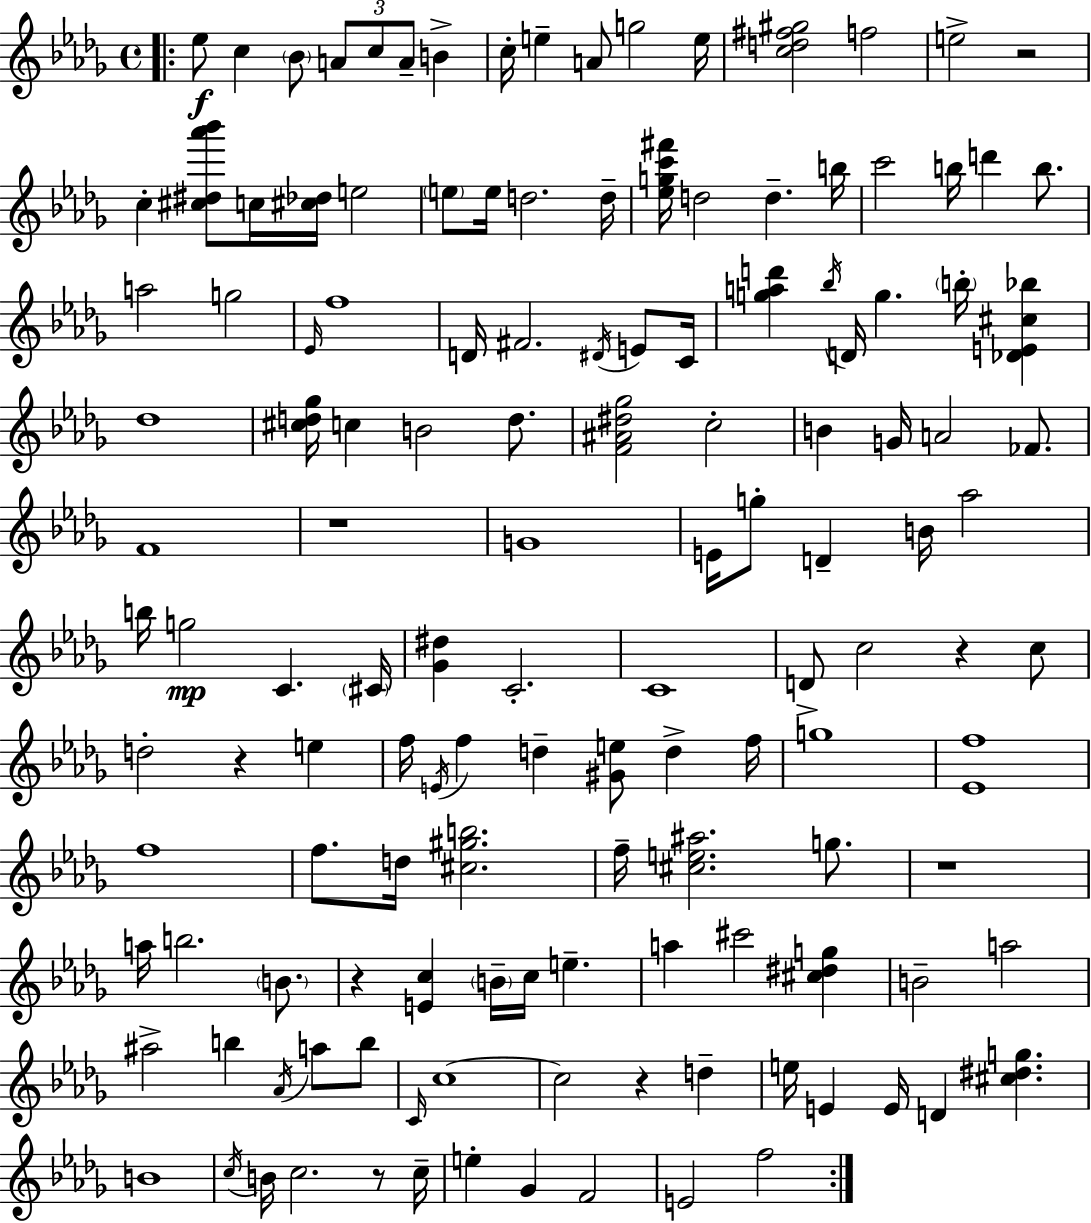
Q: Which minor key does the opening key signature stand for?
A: Bb minor